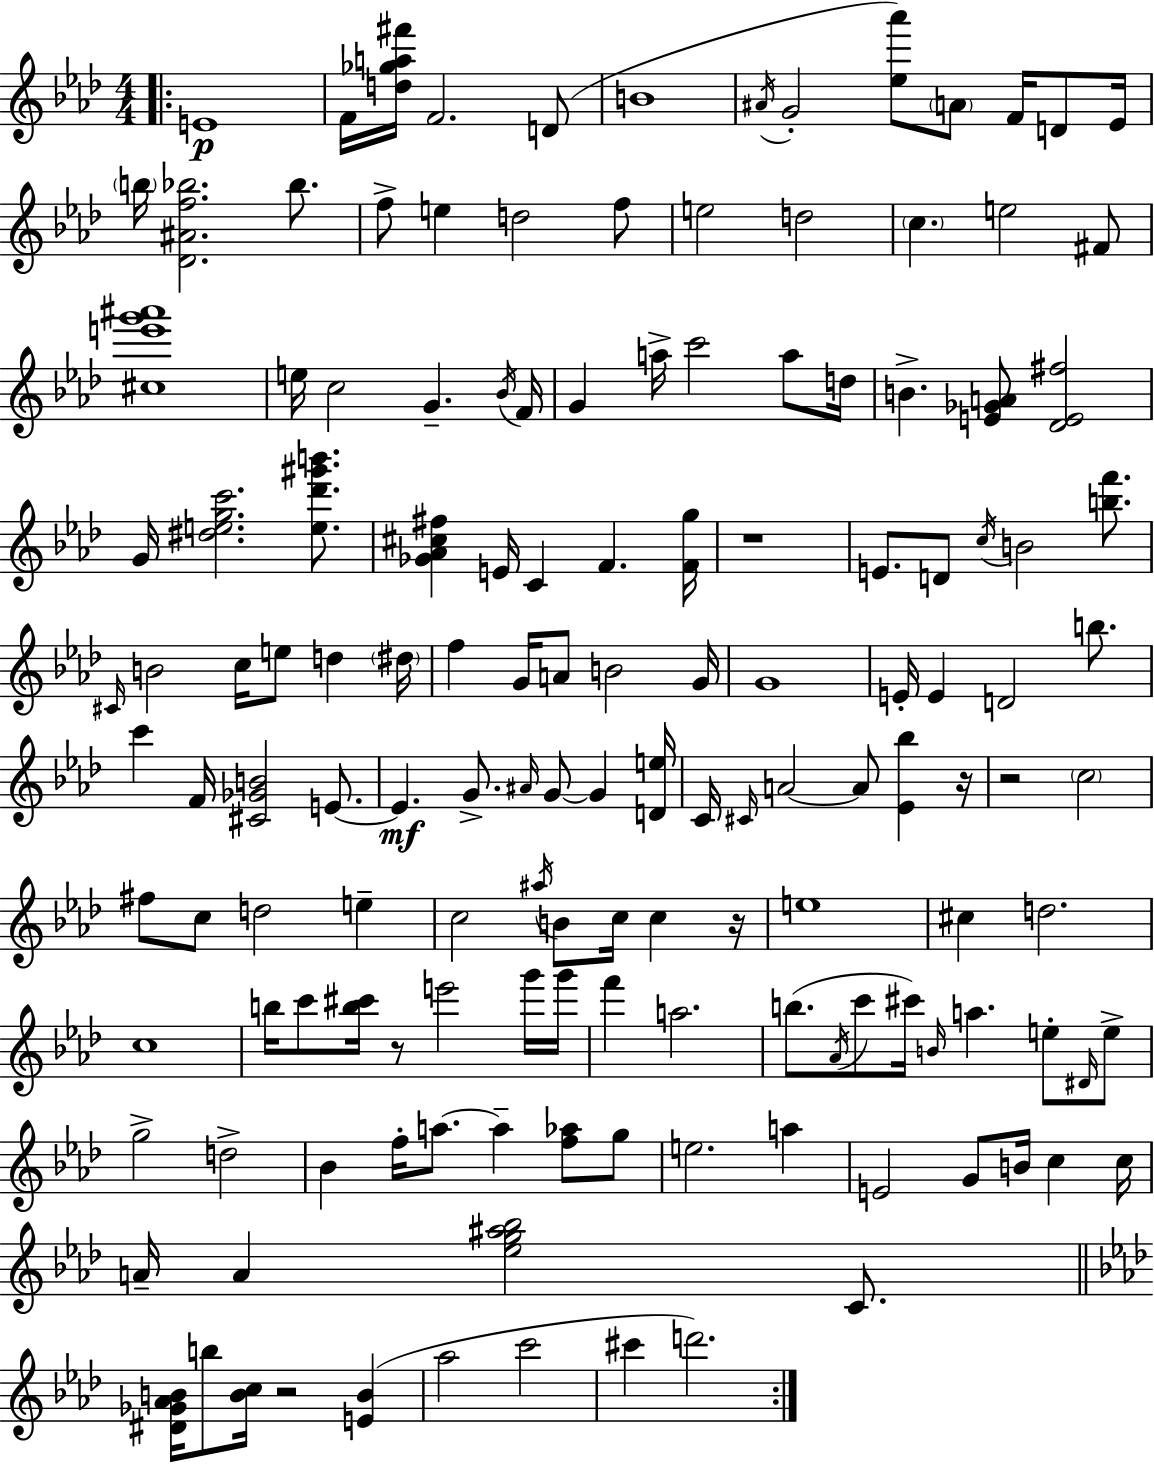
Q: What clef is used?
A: treble